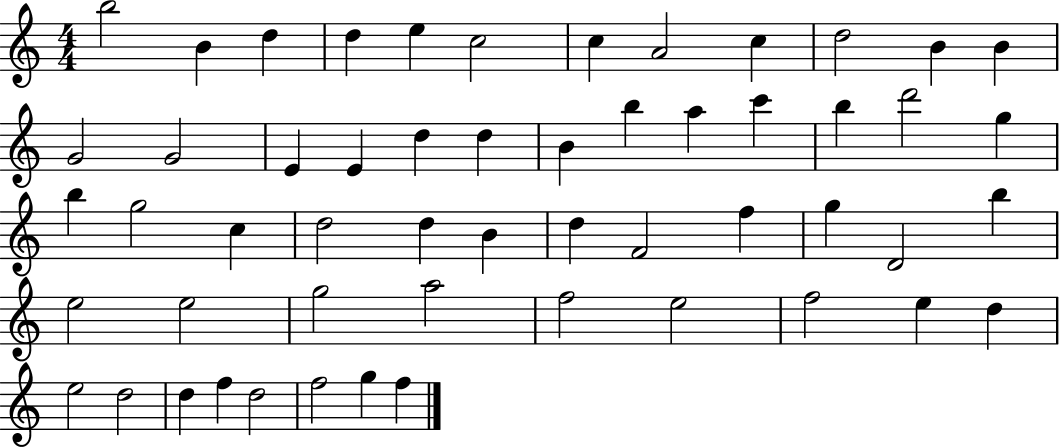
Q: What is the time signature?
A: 4/4